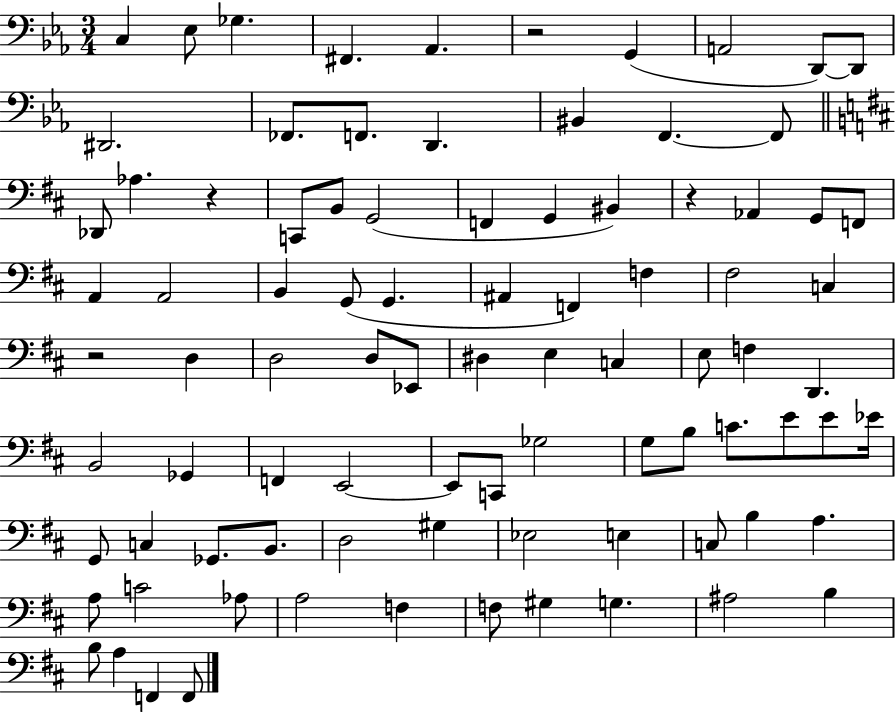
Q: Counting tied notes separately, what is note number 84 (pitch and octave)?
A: F2